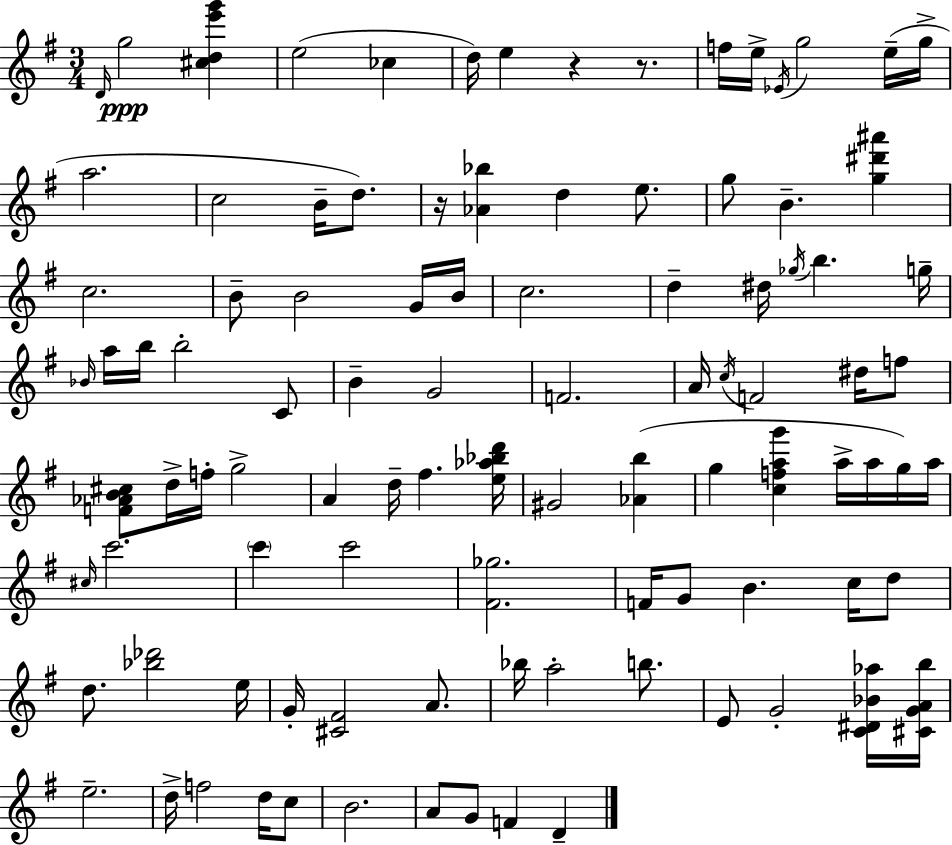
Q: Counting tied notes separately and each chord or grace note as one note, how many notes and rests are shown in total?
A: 99